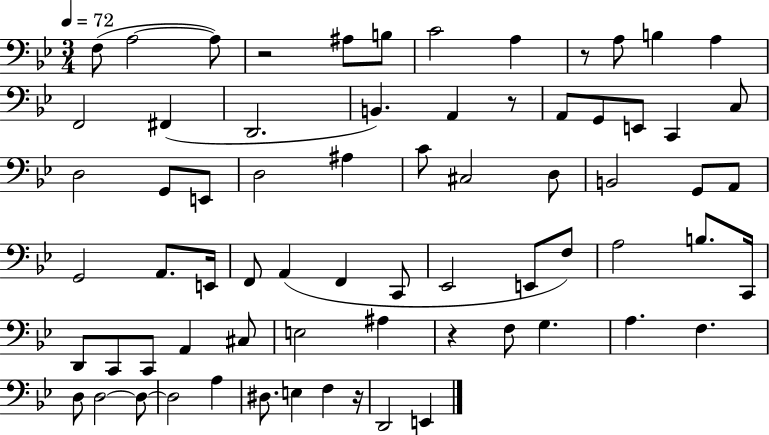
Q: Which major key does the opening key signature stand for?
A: Bb major